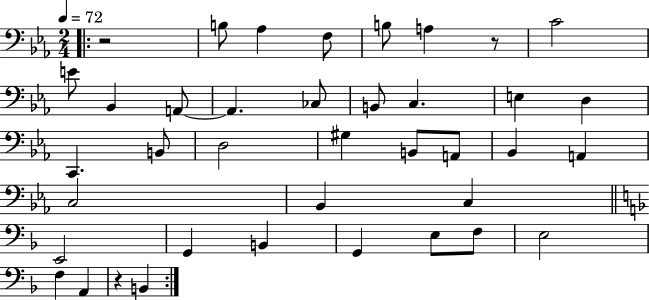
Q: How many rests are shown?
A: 3